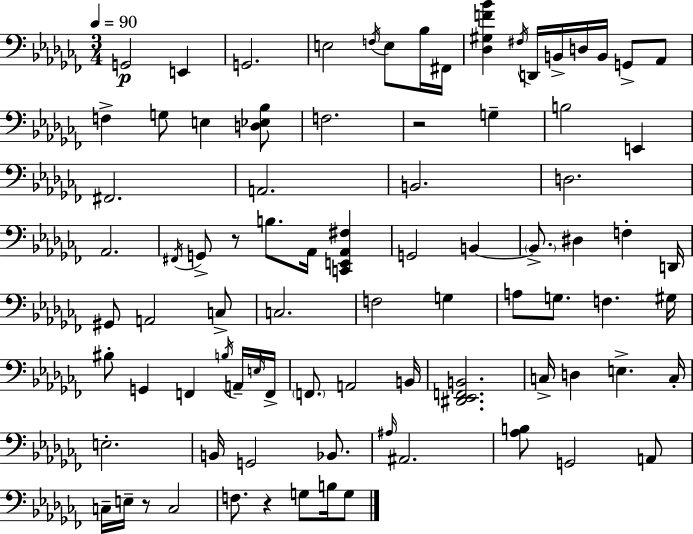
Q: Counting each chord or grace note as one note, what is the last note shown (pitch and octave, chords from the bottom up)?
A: G3